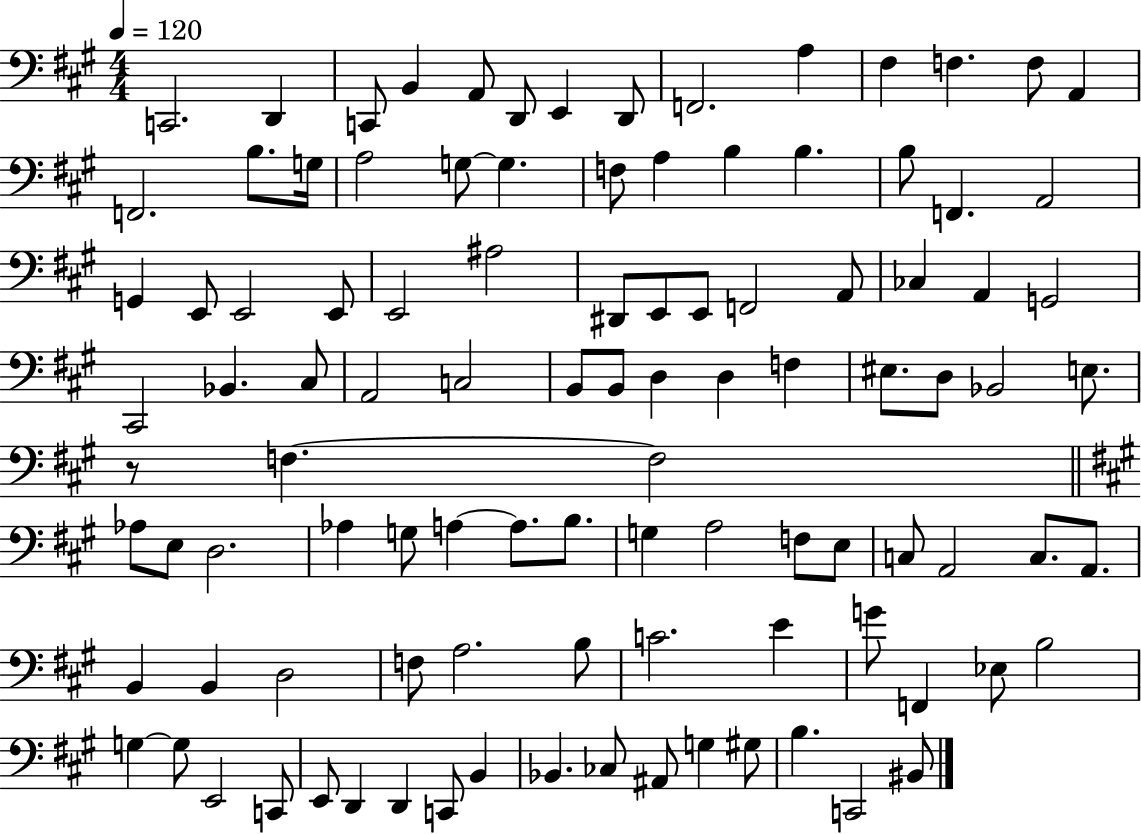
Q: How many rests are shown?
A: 1